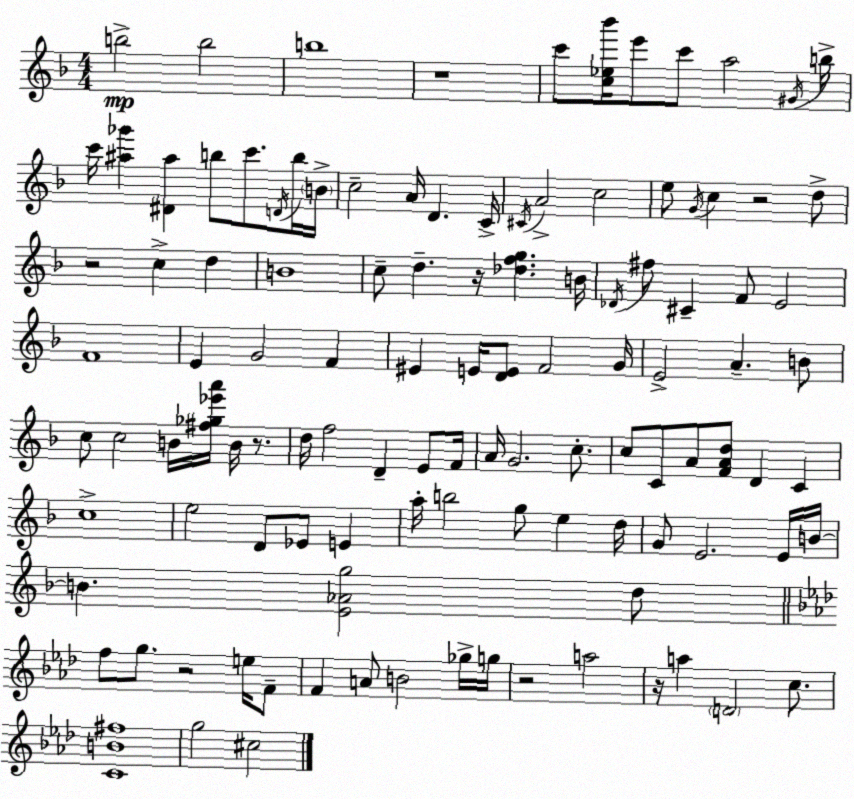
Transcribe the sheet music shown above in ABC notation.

X:1
T:
M:4/4
L:1/8
K:F
!mp!!accent!=b4 =b4 | =b8 | z8 | c' [c_eb']/2 =e' c' a4 {/^G/2} !accent!=b/2 |
c'/2 [^a_g']2 [^D^a]2 =b c'3/2 {/=D/2} =b/2 !accent!=B/2 | !tenuto!c4 A/2 D3 !accent!C/2 | {/^C/2} !accent!A4 =c4 | e {/G/2} c2 z4 !accent!d |
z4 !accent!c2 d2 | =B8 | !tenuto!c !tenuto!d3 z/2 [_dfg]3 =B/2 | {/_D/2} ^f !tenuto!^C2 =F E4 |
F8 | E2 G4 F2 | ^E2 =E/2 [D=E] F4 G/2 | !accent!E4 !tenuto!A3 =B |
c c4 =B/2 [^f_g_e'a']/2 =B/2 z3/2 | d/2 f4 !tenuto!D2 E F/2 | A/2 G6 .c3/2 | c C A [FAd] D2 C2 |
!accent!c8 | e4 D _E =E2 | .a/2 =b4 g e2 d/2 | G E6 E/2 =B/2- |
=B3 [E_Ag]4 d ||
K:Ab
f g3/2 z4 =e/2 !tenuto!F | F2 =A =B4 !accent!_g/2 =g/2 | z4 =a4 | z/2 =a2 =D4 c3/2 |
[C=B^f]8 | g4 ^c4 |]